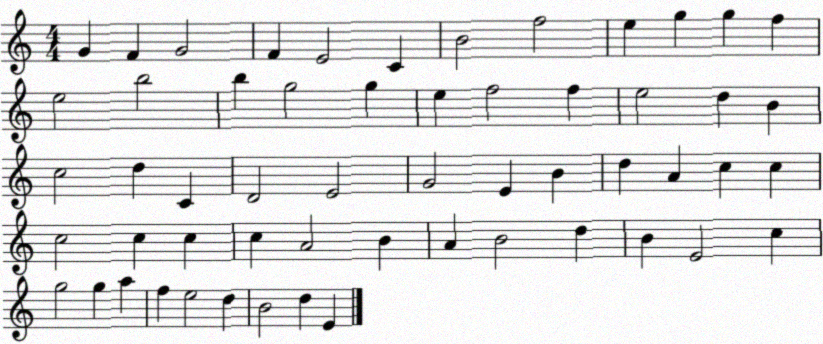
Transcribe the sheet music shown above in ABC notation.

X:1
T:
M:4/4
L:1/8
K:C
G2 F2 G4 | F2 E4 C2 | B4 f4 | e2 g2 g2 f2 |
e4 b4 | b2 g4 g2 | e2 f4 f2 | e4 d2 B2 |
c4 d2 C2 | D4 E4 | G4 E2 B2 | d2 A2 c2 c2 |
c4 c2 c2 | c2 A4 B2 | A2 B4 d2 | B2 E4 c2 |
g4 g2 a2 | f2 e4 d2 | B4 d2 E2 |]